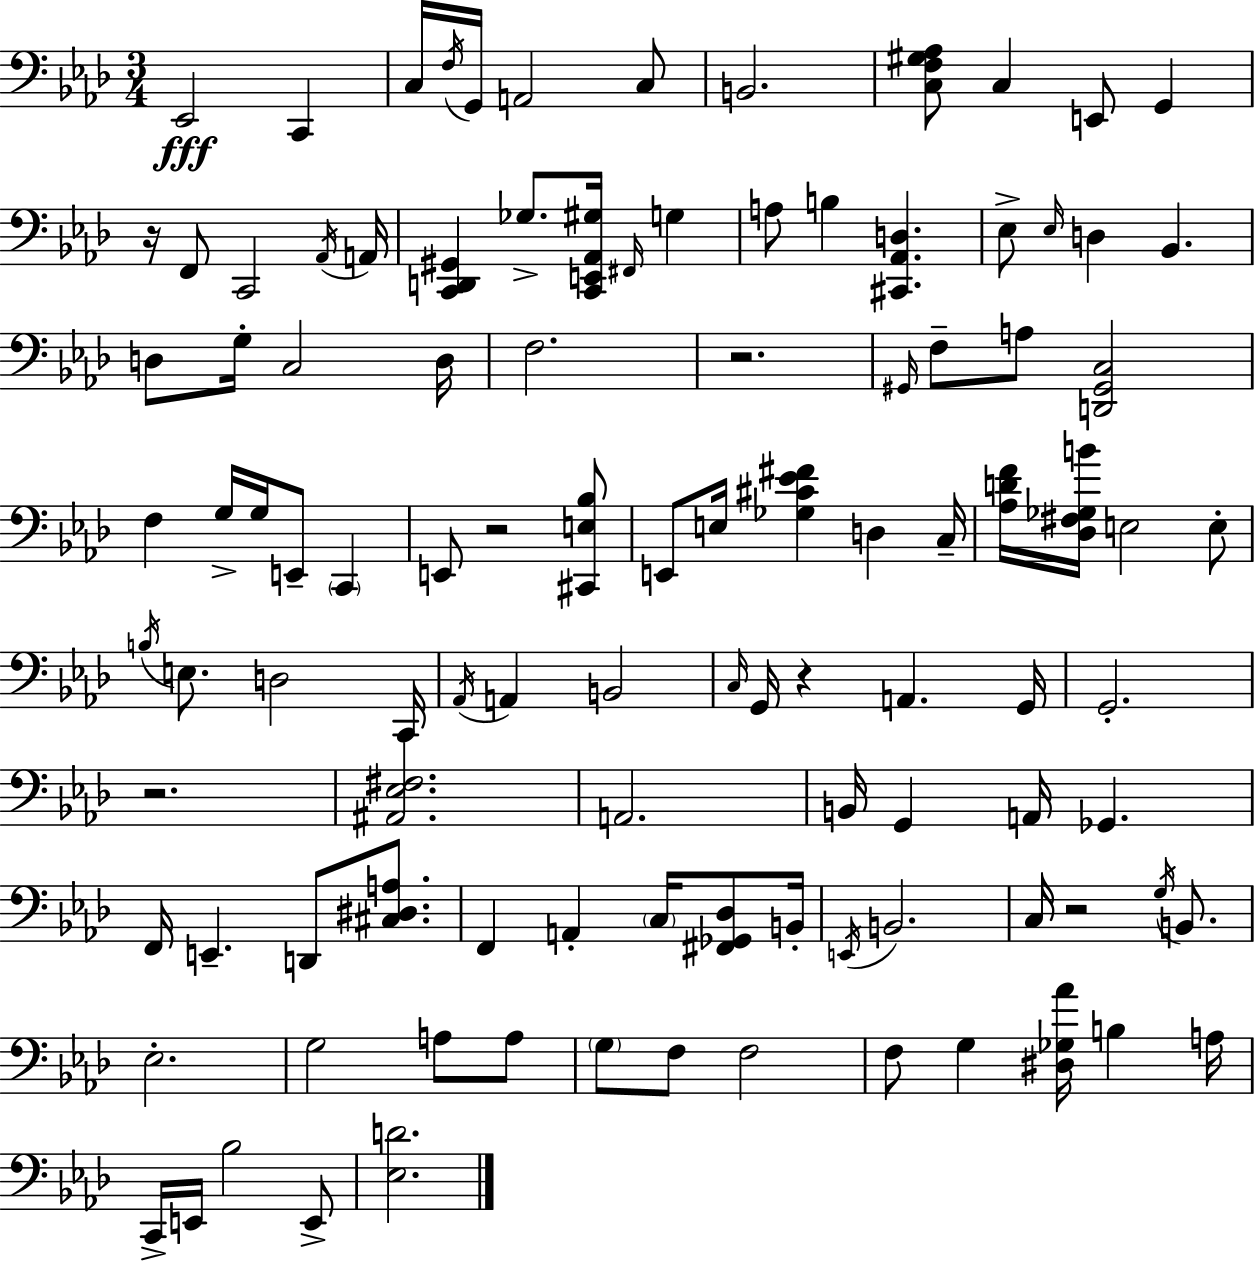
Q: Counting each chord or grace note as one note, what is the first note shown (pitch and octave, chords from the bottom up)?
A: Eb2